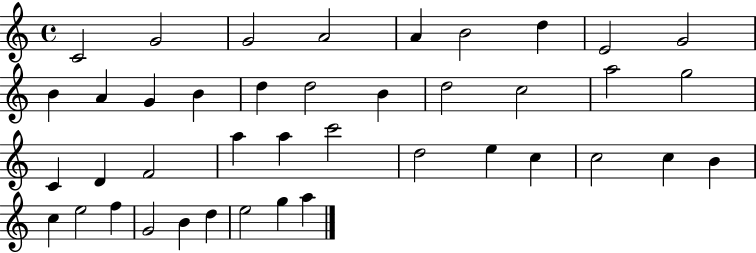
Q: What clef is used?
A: treble